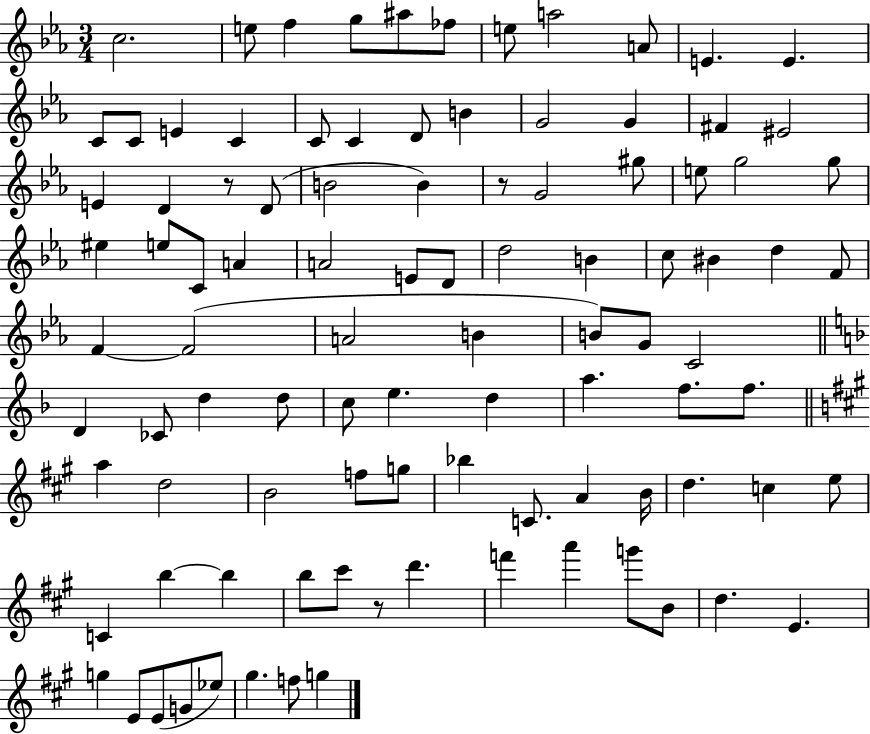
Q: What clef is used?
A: treble